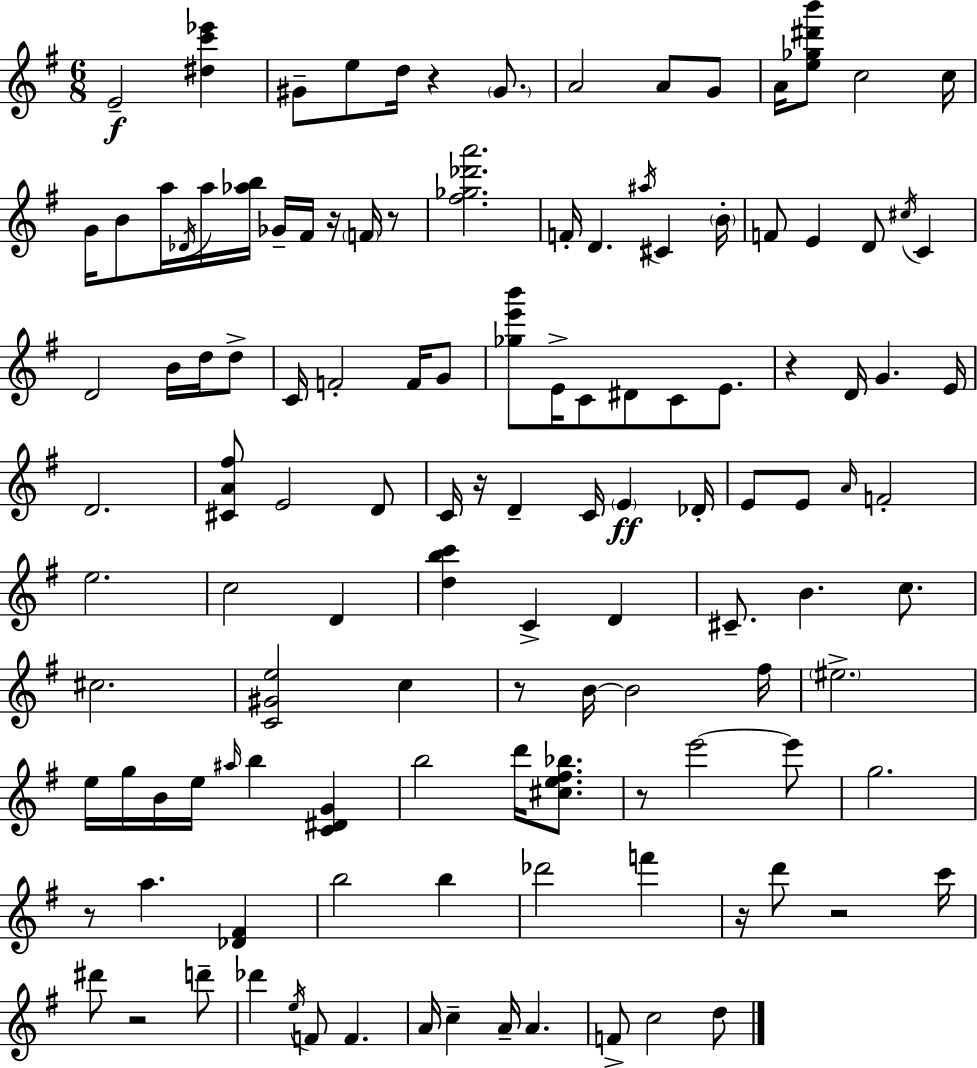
X:1
T:
M:6/8
L:1/8
K:G
!f!!tenuto!E4 [^dc'_e']2 | !tenuto!^G e d/2 z2 ^G3/2 | A4 A G | A/2 [e_g^d'b'] c4 c/2 |
G/2 B a/2 {/_D/2} a/2 [_ab]/2 !tenuto!_G/2 F/2 z/2 =F/2 z | [f_g_d'a']6 | .=F/2 D3 {/^a/2} ^C2 .B/2 | =F E2 D {/^c/2} =C2 |
D4 B/2 d/2 !accent!d | C/2 .=F4 =F/2 G | [_ge'b'] !accent!E/2 C ^D C E3/2 | z2 D/2 G3 E/2 |
D6 | [^CAf] E4 D | C/2 z/2 !tenuto!D2 C/2 !ff!E2 ._D/2 | E E {A/2} .=F4 |
e6 | c4 D2 | [dbc']2 !accent!C2 D2 | !tenuto!^C3/2 B3 =c3/2 |
^c6 | [C^Ge]4 c2 | z B/2- B4 f/2 | !accent!^e6 |
e/2 g/2 B/2 e/2 {^a/2} b2 [C^DG]2 | b4 d'/2 [^cef_b]3/2 | z e'4- e' | g6 |
z a3 [_DF]2 | b4 b2 | _d'4 =f'2 | z/2 d' z4 c'/2 |
^d' z4 !tenuto!=d' | _d'2 {/e/2} =F =F3 | A/2 !tenuto!c2 !tenuto!A/2 A3 | !accent!=F c4 d |]